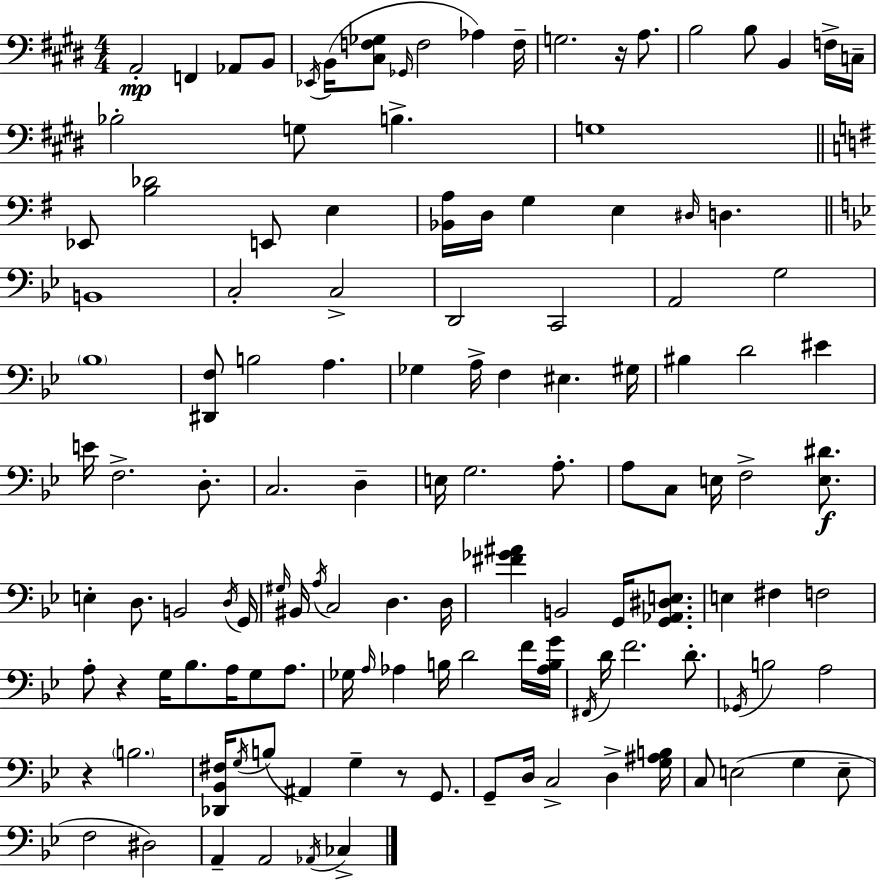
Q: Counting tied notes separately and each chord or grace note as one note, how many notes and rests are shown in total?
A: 128